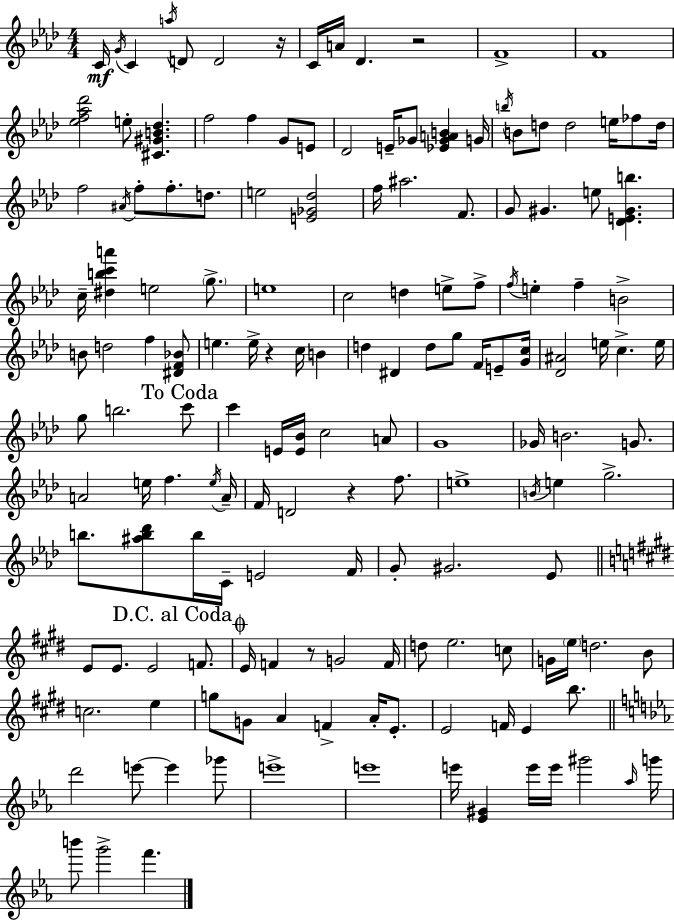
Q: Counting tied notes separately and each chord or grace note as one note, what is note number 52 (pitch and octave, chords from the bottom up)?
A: E5